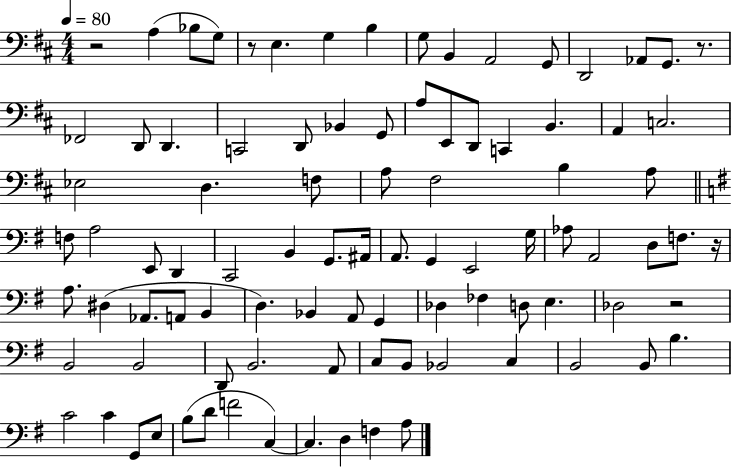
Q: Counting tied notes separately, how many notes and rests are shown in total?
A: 93